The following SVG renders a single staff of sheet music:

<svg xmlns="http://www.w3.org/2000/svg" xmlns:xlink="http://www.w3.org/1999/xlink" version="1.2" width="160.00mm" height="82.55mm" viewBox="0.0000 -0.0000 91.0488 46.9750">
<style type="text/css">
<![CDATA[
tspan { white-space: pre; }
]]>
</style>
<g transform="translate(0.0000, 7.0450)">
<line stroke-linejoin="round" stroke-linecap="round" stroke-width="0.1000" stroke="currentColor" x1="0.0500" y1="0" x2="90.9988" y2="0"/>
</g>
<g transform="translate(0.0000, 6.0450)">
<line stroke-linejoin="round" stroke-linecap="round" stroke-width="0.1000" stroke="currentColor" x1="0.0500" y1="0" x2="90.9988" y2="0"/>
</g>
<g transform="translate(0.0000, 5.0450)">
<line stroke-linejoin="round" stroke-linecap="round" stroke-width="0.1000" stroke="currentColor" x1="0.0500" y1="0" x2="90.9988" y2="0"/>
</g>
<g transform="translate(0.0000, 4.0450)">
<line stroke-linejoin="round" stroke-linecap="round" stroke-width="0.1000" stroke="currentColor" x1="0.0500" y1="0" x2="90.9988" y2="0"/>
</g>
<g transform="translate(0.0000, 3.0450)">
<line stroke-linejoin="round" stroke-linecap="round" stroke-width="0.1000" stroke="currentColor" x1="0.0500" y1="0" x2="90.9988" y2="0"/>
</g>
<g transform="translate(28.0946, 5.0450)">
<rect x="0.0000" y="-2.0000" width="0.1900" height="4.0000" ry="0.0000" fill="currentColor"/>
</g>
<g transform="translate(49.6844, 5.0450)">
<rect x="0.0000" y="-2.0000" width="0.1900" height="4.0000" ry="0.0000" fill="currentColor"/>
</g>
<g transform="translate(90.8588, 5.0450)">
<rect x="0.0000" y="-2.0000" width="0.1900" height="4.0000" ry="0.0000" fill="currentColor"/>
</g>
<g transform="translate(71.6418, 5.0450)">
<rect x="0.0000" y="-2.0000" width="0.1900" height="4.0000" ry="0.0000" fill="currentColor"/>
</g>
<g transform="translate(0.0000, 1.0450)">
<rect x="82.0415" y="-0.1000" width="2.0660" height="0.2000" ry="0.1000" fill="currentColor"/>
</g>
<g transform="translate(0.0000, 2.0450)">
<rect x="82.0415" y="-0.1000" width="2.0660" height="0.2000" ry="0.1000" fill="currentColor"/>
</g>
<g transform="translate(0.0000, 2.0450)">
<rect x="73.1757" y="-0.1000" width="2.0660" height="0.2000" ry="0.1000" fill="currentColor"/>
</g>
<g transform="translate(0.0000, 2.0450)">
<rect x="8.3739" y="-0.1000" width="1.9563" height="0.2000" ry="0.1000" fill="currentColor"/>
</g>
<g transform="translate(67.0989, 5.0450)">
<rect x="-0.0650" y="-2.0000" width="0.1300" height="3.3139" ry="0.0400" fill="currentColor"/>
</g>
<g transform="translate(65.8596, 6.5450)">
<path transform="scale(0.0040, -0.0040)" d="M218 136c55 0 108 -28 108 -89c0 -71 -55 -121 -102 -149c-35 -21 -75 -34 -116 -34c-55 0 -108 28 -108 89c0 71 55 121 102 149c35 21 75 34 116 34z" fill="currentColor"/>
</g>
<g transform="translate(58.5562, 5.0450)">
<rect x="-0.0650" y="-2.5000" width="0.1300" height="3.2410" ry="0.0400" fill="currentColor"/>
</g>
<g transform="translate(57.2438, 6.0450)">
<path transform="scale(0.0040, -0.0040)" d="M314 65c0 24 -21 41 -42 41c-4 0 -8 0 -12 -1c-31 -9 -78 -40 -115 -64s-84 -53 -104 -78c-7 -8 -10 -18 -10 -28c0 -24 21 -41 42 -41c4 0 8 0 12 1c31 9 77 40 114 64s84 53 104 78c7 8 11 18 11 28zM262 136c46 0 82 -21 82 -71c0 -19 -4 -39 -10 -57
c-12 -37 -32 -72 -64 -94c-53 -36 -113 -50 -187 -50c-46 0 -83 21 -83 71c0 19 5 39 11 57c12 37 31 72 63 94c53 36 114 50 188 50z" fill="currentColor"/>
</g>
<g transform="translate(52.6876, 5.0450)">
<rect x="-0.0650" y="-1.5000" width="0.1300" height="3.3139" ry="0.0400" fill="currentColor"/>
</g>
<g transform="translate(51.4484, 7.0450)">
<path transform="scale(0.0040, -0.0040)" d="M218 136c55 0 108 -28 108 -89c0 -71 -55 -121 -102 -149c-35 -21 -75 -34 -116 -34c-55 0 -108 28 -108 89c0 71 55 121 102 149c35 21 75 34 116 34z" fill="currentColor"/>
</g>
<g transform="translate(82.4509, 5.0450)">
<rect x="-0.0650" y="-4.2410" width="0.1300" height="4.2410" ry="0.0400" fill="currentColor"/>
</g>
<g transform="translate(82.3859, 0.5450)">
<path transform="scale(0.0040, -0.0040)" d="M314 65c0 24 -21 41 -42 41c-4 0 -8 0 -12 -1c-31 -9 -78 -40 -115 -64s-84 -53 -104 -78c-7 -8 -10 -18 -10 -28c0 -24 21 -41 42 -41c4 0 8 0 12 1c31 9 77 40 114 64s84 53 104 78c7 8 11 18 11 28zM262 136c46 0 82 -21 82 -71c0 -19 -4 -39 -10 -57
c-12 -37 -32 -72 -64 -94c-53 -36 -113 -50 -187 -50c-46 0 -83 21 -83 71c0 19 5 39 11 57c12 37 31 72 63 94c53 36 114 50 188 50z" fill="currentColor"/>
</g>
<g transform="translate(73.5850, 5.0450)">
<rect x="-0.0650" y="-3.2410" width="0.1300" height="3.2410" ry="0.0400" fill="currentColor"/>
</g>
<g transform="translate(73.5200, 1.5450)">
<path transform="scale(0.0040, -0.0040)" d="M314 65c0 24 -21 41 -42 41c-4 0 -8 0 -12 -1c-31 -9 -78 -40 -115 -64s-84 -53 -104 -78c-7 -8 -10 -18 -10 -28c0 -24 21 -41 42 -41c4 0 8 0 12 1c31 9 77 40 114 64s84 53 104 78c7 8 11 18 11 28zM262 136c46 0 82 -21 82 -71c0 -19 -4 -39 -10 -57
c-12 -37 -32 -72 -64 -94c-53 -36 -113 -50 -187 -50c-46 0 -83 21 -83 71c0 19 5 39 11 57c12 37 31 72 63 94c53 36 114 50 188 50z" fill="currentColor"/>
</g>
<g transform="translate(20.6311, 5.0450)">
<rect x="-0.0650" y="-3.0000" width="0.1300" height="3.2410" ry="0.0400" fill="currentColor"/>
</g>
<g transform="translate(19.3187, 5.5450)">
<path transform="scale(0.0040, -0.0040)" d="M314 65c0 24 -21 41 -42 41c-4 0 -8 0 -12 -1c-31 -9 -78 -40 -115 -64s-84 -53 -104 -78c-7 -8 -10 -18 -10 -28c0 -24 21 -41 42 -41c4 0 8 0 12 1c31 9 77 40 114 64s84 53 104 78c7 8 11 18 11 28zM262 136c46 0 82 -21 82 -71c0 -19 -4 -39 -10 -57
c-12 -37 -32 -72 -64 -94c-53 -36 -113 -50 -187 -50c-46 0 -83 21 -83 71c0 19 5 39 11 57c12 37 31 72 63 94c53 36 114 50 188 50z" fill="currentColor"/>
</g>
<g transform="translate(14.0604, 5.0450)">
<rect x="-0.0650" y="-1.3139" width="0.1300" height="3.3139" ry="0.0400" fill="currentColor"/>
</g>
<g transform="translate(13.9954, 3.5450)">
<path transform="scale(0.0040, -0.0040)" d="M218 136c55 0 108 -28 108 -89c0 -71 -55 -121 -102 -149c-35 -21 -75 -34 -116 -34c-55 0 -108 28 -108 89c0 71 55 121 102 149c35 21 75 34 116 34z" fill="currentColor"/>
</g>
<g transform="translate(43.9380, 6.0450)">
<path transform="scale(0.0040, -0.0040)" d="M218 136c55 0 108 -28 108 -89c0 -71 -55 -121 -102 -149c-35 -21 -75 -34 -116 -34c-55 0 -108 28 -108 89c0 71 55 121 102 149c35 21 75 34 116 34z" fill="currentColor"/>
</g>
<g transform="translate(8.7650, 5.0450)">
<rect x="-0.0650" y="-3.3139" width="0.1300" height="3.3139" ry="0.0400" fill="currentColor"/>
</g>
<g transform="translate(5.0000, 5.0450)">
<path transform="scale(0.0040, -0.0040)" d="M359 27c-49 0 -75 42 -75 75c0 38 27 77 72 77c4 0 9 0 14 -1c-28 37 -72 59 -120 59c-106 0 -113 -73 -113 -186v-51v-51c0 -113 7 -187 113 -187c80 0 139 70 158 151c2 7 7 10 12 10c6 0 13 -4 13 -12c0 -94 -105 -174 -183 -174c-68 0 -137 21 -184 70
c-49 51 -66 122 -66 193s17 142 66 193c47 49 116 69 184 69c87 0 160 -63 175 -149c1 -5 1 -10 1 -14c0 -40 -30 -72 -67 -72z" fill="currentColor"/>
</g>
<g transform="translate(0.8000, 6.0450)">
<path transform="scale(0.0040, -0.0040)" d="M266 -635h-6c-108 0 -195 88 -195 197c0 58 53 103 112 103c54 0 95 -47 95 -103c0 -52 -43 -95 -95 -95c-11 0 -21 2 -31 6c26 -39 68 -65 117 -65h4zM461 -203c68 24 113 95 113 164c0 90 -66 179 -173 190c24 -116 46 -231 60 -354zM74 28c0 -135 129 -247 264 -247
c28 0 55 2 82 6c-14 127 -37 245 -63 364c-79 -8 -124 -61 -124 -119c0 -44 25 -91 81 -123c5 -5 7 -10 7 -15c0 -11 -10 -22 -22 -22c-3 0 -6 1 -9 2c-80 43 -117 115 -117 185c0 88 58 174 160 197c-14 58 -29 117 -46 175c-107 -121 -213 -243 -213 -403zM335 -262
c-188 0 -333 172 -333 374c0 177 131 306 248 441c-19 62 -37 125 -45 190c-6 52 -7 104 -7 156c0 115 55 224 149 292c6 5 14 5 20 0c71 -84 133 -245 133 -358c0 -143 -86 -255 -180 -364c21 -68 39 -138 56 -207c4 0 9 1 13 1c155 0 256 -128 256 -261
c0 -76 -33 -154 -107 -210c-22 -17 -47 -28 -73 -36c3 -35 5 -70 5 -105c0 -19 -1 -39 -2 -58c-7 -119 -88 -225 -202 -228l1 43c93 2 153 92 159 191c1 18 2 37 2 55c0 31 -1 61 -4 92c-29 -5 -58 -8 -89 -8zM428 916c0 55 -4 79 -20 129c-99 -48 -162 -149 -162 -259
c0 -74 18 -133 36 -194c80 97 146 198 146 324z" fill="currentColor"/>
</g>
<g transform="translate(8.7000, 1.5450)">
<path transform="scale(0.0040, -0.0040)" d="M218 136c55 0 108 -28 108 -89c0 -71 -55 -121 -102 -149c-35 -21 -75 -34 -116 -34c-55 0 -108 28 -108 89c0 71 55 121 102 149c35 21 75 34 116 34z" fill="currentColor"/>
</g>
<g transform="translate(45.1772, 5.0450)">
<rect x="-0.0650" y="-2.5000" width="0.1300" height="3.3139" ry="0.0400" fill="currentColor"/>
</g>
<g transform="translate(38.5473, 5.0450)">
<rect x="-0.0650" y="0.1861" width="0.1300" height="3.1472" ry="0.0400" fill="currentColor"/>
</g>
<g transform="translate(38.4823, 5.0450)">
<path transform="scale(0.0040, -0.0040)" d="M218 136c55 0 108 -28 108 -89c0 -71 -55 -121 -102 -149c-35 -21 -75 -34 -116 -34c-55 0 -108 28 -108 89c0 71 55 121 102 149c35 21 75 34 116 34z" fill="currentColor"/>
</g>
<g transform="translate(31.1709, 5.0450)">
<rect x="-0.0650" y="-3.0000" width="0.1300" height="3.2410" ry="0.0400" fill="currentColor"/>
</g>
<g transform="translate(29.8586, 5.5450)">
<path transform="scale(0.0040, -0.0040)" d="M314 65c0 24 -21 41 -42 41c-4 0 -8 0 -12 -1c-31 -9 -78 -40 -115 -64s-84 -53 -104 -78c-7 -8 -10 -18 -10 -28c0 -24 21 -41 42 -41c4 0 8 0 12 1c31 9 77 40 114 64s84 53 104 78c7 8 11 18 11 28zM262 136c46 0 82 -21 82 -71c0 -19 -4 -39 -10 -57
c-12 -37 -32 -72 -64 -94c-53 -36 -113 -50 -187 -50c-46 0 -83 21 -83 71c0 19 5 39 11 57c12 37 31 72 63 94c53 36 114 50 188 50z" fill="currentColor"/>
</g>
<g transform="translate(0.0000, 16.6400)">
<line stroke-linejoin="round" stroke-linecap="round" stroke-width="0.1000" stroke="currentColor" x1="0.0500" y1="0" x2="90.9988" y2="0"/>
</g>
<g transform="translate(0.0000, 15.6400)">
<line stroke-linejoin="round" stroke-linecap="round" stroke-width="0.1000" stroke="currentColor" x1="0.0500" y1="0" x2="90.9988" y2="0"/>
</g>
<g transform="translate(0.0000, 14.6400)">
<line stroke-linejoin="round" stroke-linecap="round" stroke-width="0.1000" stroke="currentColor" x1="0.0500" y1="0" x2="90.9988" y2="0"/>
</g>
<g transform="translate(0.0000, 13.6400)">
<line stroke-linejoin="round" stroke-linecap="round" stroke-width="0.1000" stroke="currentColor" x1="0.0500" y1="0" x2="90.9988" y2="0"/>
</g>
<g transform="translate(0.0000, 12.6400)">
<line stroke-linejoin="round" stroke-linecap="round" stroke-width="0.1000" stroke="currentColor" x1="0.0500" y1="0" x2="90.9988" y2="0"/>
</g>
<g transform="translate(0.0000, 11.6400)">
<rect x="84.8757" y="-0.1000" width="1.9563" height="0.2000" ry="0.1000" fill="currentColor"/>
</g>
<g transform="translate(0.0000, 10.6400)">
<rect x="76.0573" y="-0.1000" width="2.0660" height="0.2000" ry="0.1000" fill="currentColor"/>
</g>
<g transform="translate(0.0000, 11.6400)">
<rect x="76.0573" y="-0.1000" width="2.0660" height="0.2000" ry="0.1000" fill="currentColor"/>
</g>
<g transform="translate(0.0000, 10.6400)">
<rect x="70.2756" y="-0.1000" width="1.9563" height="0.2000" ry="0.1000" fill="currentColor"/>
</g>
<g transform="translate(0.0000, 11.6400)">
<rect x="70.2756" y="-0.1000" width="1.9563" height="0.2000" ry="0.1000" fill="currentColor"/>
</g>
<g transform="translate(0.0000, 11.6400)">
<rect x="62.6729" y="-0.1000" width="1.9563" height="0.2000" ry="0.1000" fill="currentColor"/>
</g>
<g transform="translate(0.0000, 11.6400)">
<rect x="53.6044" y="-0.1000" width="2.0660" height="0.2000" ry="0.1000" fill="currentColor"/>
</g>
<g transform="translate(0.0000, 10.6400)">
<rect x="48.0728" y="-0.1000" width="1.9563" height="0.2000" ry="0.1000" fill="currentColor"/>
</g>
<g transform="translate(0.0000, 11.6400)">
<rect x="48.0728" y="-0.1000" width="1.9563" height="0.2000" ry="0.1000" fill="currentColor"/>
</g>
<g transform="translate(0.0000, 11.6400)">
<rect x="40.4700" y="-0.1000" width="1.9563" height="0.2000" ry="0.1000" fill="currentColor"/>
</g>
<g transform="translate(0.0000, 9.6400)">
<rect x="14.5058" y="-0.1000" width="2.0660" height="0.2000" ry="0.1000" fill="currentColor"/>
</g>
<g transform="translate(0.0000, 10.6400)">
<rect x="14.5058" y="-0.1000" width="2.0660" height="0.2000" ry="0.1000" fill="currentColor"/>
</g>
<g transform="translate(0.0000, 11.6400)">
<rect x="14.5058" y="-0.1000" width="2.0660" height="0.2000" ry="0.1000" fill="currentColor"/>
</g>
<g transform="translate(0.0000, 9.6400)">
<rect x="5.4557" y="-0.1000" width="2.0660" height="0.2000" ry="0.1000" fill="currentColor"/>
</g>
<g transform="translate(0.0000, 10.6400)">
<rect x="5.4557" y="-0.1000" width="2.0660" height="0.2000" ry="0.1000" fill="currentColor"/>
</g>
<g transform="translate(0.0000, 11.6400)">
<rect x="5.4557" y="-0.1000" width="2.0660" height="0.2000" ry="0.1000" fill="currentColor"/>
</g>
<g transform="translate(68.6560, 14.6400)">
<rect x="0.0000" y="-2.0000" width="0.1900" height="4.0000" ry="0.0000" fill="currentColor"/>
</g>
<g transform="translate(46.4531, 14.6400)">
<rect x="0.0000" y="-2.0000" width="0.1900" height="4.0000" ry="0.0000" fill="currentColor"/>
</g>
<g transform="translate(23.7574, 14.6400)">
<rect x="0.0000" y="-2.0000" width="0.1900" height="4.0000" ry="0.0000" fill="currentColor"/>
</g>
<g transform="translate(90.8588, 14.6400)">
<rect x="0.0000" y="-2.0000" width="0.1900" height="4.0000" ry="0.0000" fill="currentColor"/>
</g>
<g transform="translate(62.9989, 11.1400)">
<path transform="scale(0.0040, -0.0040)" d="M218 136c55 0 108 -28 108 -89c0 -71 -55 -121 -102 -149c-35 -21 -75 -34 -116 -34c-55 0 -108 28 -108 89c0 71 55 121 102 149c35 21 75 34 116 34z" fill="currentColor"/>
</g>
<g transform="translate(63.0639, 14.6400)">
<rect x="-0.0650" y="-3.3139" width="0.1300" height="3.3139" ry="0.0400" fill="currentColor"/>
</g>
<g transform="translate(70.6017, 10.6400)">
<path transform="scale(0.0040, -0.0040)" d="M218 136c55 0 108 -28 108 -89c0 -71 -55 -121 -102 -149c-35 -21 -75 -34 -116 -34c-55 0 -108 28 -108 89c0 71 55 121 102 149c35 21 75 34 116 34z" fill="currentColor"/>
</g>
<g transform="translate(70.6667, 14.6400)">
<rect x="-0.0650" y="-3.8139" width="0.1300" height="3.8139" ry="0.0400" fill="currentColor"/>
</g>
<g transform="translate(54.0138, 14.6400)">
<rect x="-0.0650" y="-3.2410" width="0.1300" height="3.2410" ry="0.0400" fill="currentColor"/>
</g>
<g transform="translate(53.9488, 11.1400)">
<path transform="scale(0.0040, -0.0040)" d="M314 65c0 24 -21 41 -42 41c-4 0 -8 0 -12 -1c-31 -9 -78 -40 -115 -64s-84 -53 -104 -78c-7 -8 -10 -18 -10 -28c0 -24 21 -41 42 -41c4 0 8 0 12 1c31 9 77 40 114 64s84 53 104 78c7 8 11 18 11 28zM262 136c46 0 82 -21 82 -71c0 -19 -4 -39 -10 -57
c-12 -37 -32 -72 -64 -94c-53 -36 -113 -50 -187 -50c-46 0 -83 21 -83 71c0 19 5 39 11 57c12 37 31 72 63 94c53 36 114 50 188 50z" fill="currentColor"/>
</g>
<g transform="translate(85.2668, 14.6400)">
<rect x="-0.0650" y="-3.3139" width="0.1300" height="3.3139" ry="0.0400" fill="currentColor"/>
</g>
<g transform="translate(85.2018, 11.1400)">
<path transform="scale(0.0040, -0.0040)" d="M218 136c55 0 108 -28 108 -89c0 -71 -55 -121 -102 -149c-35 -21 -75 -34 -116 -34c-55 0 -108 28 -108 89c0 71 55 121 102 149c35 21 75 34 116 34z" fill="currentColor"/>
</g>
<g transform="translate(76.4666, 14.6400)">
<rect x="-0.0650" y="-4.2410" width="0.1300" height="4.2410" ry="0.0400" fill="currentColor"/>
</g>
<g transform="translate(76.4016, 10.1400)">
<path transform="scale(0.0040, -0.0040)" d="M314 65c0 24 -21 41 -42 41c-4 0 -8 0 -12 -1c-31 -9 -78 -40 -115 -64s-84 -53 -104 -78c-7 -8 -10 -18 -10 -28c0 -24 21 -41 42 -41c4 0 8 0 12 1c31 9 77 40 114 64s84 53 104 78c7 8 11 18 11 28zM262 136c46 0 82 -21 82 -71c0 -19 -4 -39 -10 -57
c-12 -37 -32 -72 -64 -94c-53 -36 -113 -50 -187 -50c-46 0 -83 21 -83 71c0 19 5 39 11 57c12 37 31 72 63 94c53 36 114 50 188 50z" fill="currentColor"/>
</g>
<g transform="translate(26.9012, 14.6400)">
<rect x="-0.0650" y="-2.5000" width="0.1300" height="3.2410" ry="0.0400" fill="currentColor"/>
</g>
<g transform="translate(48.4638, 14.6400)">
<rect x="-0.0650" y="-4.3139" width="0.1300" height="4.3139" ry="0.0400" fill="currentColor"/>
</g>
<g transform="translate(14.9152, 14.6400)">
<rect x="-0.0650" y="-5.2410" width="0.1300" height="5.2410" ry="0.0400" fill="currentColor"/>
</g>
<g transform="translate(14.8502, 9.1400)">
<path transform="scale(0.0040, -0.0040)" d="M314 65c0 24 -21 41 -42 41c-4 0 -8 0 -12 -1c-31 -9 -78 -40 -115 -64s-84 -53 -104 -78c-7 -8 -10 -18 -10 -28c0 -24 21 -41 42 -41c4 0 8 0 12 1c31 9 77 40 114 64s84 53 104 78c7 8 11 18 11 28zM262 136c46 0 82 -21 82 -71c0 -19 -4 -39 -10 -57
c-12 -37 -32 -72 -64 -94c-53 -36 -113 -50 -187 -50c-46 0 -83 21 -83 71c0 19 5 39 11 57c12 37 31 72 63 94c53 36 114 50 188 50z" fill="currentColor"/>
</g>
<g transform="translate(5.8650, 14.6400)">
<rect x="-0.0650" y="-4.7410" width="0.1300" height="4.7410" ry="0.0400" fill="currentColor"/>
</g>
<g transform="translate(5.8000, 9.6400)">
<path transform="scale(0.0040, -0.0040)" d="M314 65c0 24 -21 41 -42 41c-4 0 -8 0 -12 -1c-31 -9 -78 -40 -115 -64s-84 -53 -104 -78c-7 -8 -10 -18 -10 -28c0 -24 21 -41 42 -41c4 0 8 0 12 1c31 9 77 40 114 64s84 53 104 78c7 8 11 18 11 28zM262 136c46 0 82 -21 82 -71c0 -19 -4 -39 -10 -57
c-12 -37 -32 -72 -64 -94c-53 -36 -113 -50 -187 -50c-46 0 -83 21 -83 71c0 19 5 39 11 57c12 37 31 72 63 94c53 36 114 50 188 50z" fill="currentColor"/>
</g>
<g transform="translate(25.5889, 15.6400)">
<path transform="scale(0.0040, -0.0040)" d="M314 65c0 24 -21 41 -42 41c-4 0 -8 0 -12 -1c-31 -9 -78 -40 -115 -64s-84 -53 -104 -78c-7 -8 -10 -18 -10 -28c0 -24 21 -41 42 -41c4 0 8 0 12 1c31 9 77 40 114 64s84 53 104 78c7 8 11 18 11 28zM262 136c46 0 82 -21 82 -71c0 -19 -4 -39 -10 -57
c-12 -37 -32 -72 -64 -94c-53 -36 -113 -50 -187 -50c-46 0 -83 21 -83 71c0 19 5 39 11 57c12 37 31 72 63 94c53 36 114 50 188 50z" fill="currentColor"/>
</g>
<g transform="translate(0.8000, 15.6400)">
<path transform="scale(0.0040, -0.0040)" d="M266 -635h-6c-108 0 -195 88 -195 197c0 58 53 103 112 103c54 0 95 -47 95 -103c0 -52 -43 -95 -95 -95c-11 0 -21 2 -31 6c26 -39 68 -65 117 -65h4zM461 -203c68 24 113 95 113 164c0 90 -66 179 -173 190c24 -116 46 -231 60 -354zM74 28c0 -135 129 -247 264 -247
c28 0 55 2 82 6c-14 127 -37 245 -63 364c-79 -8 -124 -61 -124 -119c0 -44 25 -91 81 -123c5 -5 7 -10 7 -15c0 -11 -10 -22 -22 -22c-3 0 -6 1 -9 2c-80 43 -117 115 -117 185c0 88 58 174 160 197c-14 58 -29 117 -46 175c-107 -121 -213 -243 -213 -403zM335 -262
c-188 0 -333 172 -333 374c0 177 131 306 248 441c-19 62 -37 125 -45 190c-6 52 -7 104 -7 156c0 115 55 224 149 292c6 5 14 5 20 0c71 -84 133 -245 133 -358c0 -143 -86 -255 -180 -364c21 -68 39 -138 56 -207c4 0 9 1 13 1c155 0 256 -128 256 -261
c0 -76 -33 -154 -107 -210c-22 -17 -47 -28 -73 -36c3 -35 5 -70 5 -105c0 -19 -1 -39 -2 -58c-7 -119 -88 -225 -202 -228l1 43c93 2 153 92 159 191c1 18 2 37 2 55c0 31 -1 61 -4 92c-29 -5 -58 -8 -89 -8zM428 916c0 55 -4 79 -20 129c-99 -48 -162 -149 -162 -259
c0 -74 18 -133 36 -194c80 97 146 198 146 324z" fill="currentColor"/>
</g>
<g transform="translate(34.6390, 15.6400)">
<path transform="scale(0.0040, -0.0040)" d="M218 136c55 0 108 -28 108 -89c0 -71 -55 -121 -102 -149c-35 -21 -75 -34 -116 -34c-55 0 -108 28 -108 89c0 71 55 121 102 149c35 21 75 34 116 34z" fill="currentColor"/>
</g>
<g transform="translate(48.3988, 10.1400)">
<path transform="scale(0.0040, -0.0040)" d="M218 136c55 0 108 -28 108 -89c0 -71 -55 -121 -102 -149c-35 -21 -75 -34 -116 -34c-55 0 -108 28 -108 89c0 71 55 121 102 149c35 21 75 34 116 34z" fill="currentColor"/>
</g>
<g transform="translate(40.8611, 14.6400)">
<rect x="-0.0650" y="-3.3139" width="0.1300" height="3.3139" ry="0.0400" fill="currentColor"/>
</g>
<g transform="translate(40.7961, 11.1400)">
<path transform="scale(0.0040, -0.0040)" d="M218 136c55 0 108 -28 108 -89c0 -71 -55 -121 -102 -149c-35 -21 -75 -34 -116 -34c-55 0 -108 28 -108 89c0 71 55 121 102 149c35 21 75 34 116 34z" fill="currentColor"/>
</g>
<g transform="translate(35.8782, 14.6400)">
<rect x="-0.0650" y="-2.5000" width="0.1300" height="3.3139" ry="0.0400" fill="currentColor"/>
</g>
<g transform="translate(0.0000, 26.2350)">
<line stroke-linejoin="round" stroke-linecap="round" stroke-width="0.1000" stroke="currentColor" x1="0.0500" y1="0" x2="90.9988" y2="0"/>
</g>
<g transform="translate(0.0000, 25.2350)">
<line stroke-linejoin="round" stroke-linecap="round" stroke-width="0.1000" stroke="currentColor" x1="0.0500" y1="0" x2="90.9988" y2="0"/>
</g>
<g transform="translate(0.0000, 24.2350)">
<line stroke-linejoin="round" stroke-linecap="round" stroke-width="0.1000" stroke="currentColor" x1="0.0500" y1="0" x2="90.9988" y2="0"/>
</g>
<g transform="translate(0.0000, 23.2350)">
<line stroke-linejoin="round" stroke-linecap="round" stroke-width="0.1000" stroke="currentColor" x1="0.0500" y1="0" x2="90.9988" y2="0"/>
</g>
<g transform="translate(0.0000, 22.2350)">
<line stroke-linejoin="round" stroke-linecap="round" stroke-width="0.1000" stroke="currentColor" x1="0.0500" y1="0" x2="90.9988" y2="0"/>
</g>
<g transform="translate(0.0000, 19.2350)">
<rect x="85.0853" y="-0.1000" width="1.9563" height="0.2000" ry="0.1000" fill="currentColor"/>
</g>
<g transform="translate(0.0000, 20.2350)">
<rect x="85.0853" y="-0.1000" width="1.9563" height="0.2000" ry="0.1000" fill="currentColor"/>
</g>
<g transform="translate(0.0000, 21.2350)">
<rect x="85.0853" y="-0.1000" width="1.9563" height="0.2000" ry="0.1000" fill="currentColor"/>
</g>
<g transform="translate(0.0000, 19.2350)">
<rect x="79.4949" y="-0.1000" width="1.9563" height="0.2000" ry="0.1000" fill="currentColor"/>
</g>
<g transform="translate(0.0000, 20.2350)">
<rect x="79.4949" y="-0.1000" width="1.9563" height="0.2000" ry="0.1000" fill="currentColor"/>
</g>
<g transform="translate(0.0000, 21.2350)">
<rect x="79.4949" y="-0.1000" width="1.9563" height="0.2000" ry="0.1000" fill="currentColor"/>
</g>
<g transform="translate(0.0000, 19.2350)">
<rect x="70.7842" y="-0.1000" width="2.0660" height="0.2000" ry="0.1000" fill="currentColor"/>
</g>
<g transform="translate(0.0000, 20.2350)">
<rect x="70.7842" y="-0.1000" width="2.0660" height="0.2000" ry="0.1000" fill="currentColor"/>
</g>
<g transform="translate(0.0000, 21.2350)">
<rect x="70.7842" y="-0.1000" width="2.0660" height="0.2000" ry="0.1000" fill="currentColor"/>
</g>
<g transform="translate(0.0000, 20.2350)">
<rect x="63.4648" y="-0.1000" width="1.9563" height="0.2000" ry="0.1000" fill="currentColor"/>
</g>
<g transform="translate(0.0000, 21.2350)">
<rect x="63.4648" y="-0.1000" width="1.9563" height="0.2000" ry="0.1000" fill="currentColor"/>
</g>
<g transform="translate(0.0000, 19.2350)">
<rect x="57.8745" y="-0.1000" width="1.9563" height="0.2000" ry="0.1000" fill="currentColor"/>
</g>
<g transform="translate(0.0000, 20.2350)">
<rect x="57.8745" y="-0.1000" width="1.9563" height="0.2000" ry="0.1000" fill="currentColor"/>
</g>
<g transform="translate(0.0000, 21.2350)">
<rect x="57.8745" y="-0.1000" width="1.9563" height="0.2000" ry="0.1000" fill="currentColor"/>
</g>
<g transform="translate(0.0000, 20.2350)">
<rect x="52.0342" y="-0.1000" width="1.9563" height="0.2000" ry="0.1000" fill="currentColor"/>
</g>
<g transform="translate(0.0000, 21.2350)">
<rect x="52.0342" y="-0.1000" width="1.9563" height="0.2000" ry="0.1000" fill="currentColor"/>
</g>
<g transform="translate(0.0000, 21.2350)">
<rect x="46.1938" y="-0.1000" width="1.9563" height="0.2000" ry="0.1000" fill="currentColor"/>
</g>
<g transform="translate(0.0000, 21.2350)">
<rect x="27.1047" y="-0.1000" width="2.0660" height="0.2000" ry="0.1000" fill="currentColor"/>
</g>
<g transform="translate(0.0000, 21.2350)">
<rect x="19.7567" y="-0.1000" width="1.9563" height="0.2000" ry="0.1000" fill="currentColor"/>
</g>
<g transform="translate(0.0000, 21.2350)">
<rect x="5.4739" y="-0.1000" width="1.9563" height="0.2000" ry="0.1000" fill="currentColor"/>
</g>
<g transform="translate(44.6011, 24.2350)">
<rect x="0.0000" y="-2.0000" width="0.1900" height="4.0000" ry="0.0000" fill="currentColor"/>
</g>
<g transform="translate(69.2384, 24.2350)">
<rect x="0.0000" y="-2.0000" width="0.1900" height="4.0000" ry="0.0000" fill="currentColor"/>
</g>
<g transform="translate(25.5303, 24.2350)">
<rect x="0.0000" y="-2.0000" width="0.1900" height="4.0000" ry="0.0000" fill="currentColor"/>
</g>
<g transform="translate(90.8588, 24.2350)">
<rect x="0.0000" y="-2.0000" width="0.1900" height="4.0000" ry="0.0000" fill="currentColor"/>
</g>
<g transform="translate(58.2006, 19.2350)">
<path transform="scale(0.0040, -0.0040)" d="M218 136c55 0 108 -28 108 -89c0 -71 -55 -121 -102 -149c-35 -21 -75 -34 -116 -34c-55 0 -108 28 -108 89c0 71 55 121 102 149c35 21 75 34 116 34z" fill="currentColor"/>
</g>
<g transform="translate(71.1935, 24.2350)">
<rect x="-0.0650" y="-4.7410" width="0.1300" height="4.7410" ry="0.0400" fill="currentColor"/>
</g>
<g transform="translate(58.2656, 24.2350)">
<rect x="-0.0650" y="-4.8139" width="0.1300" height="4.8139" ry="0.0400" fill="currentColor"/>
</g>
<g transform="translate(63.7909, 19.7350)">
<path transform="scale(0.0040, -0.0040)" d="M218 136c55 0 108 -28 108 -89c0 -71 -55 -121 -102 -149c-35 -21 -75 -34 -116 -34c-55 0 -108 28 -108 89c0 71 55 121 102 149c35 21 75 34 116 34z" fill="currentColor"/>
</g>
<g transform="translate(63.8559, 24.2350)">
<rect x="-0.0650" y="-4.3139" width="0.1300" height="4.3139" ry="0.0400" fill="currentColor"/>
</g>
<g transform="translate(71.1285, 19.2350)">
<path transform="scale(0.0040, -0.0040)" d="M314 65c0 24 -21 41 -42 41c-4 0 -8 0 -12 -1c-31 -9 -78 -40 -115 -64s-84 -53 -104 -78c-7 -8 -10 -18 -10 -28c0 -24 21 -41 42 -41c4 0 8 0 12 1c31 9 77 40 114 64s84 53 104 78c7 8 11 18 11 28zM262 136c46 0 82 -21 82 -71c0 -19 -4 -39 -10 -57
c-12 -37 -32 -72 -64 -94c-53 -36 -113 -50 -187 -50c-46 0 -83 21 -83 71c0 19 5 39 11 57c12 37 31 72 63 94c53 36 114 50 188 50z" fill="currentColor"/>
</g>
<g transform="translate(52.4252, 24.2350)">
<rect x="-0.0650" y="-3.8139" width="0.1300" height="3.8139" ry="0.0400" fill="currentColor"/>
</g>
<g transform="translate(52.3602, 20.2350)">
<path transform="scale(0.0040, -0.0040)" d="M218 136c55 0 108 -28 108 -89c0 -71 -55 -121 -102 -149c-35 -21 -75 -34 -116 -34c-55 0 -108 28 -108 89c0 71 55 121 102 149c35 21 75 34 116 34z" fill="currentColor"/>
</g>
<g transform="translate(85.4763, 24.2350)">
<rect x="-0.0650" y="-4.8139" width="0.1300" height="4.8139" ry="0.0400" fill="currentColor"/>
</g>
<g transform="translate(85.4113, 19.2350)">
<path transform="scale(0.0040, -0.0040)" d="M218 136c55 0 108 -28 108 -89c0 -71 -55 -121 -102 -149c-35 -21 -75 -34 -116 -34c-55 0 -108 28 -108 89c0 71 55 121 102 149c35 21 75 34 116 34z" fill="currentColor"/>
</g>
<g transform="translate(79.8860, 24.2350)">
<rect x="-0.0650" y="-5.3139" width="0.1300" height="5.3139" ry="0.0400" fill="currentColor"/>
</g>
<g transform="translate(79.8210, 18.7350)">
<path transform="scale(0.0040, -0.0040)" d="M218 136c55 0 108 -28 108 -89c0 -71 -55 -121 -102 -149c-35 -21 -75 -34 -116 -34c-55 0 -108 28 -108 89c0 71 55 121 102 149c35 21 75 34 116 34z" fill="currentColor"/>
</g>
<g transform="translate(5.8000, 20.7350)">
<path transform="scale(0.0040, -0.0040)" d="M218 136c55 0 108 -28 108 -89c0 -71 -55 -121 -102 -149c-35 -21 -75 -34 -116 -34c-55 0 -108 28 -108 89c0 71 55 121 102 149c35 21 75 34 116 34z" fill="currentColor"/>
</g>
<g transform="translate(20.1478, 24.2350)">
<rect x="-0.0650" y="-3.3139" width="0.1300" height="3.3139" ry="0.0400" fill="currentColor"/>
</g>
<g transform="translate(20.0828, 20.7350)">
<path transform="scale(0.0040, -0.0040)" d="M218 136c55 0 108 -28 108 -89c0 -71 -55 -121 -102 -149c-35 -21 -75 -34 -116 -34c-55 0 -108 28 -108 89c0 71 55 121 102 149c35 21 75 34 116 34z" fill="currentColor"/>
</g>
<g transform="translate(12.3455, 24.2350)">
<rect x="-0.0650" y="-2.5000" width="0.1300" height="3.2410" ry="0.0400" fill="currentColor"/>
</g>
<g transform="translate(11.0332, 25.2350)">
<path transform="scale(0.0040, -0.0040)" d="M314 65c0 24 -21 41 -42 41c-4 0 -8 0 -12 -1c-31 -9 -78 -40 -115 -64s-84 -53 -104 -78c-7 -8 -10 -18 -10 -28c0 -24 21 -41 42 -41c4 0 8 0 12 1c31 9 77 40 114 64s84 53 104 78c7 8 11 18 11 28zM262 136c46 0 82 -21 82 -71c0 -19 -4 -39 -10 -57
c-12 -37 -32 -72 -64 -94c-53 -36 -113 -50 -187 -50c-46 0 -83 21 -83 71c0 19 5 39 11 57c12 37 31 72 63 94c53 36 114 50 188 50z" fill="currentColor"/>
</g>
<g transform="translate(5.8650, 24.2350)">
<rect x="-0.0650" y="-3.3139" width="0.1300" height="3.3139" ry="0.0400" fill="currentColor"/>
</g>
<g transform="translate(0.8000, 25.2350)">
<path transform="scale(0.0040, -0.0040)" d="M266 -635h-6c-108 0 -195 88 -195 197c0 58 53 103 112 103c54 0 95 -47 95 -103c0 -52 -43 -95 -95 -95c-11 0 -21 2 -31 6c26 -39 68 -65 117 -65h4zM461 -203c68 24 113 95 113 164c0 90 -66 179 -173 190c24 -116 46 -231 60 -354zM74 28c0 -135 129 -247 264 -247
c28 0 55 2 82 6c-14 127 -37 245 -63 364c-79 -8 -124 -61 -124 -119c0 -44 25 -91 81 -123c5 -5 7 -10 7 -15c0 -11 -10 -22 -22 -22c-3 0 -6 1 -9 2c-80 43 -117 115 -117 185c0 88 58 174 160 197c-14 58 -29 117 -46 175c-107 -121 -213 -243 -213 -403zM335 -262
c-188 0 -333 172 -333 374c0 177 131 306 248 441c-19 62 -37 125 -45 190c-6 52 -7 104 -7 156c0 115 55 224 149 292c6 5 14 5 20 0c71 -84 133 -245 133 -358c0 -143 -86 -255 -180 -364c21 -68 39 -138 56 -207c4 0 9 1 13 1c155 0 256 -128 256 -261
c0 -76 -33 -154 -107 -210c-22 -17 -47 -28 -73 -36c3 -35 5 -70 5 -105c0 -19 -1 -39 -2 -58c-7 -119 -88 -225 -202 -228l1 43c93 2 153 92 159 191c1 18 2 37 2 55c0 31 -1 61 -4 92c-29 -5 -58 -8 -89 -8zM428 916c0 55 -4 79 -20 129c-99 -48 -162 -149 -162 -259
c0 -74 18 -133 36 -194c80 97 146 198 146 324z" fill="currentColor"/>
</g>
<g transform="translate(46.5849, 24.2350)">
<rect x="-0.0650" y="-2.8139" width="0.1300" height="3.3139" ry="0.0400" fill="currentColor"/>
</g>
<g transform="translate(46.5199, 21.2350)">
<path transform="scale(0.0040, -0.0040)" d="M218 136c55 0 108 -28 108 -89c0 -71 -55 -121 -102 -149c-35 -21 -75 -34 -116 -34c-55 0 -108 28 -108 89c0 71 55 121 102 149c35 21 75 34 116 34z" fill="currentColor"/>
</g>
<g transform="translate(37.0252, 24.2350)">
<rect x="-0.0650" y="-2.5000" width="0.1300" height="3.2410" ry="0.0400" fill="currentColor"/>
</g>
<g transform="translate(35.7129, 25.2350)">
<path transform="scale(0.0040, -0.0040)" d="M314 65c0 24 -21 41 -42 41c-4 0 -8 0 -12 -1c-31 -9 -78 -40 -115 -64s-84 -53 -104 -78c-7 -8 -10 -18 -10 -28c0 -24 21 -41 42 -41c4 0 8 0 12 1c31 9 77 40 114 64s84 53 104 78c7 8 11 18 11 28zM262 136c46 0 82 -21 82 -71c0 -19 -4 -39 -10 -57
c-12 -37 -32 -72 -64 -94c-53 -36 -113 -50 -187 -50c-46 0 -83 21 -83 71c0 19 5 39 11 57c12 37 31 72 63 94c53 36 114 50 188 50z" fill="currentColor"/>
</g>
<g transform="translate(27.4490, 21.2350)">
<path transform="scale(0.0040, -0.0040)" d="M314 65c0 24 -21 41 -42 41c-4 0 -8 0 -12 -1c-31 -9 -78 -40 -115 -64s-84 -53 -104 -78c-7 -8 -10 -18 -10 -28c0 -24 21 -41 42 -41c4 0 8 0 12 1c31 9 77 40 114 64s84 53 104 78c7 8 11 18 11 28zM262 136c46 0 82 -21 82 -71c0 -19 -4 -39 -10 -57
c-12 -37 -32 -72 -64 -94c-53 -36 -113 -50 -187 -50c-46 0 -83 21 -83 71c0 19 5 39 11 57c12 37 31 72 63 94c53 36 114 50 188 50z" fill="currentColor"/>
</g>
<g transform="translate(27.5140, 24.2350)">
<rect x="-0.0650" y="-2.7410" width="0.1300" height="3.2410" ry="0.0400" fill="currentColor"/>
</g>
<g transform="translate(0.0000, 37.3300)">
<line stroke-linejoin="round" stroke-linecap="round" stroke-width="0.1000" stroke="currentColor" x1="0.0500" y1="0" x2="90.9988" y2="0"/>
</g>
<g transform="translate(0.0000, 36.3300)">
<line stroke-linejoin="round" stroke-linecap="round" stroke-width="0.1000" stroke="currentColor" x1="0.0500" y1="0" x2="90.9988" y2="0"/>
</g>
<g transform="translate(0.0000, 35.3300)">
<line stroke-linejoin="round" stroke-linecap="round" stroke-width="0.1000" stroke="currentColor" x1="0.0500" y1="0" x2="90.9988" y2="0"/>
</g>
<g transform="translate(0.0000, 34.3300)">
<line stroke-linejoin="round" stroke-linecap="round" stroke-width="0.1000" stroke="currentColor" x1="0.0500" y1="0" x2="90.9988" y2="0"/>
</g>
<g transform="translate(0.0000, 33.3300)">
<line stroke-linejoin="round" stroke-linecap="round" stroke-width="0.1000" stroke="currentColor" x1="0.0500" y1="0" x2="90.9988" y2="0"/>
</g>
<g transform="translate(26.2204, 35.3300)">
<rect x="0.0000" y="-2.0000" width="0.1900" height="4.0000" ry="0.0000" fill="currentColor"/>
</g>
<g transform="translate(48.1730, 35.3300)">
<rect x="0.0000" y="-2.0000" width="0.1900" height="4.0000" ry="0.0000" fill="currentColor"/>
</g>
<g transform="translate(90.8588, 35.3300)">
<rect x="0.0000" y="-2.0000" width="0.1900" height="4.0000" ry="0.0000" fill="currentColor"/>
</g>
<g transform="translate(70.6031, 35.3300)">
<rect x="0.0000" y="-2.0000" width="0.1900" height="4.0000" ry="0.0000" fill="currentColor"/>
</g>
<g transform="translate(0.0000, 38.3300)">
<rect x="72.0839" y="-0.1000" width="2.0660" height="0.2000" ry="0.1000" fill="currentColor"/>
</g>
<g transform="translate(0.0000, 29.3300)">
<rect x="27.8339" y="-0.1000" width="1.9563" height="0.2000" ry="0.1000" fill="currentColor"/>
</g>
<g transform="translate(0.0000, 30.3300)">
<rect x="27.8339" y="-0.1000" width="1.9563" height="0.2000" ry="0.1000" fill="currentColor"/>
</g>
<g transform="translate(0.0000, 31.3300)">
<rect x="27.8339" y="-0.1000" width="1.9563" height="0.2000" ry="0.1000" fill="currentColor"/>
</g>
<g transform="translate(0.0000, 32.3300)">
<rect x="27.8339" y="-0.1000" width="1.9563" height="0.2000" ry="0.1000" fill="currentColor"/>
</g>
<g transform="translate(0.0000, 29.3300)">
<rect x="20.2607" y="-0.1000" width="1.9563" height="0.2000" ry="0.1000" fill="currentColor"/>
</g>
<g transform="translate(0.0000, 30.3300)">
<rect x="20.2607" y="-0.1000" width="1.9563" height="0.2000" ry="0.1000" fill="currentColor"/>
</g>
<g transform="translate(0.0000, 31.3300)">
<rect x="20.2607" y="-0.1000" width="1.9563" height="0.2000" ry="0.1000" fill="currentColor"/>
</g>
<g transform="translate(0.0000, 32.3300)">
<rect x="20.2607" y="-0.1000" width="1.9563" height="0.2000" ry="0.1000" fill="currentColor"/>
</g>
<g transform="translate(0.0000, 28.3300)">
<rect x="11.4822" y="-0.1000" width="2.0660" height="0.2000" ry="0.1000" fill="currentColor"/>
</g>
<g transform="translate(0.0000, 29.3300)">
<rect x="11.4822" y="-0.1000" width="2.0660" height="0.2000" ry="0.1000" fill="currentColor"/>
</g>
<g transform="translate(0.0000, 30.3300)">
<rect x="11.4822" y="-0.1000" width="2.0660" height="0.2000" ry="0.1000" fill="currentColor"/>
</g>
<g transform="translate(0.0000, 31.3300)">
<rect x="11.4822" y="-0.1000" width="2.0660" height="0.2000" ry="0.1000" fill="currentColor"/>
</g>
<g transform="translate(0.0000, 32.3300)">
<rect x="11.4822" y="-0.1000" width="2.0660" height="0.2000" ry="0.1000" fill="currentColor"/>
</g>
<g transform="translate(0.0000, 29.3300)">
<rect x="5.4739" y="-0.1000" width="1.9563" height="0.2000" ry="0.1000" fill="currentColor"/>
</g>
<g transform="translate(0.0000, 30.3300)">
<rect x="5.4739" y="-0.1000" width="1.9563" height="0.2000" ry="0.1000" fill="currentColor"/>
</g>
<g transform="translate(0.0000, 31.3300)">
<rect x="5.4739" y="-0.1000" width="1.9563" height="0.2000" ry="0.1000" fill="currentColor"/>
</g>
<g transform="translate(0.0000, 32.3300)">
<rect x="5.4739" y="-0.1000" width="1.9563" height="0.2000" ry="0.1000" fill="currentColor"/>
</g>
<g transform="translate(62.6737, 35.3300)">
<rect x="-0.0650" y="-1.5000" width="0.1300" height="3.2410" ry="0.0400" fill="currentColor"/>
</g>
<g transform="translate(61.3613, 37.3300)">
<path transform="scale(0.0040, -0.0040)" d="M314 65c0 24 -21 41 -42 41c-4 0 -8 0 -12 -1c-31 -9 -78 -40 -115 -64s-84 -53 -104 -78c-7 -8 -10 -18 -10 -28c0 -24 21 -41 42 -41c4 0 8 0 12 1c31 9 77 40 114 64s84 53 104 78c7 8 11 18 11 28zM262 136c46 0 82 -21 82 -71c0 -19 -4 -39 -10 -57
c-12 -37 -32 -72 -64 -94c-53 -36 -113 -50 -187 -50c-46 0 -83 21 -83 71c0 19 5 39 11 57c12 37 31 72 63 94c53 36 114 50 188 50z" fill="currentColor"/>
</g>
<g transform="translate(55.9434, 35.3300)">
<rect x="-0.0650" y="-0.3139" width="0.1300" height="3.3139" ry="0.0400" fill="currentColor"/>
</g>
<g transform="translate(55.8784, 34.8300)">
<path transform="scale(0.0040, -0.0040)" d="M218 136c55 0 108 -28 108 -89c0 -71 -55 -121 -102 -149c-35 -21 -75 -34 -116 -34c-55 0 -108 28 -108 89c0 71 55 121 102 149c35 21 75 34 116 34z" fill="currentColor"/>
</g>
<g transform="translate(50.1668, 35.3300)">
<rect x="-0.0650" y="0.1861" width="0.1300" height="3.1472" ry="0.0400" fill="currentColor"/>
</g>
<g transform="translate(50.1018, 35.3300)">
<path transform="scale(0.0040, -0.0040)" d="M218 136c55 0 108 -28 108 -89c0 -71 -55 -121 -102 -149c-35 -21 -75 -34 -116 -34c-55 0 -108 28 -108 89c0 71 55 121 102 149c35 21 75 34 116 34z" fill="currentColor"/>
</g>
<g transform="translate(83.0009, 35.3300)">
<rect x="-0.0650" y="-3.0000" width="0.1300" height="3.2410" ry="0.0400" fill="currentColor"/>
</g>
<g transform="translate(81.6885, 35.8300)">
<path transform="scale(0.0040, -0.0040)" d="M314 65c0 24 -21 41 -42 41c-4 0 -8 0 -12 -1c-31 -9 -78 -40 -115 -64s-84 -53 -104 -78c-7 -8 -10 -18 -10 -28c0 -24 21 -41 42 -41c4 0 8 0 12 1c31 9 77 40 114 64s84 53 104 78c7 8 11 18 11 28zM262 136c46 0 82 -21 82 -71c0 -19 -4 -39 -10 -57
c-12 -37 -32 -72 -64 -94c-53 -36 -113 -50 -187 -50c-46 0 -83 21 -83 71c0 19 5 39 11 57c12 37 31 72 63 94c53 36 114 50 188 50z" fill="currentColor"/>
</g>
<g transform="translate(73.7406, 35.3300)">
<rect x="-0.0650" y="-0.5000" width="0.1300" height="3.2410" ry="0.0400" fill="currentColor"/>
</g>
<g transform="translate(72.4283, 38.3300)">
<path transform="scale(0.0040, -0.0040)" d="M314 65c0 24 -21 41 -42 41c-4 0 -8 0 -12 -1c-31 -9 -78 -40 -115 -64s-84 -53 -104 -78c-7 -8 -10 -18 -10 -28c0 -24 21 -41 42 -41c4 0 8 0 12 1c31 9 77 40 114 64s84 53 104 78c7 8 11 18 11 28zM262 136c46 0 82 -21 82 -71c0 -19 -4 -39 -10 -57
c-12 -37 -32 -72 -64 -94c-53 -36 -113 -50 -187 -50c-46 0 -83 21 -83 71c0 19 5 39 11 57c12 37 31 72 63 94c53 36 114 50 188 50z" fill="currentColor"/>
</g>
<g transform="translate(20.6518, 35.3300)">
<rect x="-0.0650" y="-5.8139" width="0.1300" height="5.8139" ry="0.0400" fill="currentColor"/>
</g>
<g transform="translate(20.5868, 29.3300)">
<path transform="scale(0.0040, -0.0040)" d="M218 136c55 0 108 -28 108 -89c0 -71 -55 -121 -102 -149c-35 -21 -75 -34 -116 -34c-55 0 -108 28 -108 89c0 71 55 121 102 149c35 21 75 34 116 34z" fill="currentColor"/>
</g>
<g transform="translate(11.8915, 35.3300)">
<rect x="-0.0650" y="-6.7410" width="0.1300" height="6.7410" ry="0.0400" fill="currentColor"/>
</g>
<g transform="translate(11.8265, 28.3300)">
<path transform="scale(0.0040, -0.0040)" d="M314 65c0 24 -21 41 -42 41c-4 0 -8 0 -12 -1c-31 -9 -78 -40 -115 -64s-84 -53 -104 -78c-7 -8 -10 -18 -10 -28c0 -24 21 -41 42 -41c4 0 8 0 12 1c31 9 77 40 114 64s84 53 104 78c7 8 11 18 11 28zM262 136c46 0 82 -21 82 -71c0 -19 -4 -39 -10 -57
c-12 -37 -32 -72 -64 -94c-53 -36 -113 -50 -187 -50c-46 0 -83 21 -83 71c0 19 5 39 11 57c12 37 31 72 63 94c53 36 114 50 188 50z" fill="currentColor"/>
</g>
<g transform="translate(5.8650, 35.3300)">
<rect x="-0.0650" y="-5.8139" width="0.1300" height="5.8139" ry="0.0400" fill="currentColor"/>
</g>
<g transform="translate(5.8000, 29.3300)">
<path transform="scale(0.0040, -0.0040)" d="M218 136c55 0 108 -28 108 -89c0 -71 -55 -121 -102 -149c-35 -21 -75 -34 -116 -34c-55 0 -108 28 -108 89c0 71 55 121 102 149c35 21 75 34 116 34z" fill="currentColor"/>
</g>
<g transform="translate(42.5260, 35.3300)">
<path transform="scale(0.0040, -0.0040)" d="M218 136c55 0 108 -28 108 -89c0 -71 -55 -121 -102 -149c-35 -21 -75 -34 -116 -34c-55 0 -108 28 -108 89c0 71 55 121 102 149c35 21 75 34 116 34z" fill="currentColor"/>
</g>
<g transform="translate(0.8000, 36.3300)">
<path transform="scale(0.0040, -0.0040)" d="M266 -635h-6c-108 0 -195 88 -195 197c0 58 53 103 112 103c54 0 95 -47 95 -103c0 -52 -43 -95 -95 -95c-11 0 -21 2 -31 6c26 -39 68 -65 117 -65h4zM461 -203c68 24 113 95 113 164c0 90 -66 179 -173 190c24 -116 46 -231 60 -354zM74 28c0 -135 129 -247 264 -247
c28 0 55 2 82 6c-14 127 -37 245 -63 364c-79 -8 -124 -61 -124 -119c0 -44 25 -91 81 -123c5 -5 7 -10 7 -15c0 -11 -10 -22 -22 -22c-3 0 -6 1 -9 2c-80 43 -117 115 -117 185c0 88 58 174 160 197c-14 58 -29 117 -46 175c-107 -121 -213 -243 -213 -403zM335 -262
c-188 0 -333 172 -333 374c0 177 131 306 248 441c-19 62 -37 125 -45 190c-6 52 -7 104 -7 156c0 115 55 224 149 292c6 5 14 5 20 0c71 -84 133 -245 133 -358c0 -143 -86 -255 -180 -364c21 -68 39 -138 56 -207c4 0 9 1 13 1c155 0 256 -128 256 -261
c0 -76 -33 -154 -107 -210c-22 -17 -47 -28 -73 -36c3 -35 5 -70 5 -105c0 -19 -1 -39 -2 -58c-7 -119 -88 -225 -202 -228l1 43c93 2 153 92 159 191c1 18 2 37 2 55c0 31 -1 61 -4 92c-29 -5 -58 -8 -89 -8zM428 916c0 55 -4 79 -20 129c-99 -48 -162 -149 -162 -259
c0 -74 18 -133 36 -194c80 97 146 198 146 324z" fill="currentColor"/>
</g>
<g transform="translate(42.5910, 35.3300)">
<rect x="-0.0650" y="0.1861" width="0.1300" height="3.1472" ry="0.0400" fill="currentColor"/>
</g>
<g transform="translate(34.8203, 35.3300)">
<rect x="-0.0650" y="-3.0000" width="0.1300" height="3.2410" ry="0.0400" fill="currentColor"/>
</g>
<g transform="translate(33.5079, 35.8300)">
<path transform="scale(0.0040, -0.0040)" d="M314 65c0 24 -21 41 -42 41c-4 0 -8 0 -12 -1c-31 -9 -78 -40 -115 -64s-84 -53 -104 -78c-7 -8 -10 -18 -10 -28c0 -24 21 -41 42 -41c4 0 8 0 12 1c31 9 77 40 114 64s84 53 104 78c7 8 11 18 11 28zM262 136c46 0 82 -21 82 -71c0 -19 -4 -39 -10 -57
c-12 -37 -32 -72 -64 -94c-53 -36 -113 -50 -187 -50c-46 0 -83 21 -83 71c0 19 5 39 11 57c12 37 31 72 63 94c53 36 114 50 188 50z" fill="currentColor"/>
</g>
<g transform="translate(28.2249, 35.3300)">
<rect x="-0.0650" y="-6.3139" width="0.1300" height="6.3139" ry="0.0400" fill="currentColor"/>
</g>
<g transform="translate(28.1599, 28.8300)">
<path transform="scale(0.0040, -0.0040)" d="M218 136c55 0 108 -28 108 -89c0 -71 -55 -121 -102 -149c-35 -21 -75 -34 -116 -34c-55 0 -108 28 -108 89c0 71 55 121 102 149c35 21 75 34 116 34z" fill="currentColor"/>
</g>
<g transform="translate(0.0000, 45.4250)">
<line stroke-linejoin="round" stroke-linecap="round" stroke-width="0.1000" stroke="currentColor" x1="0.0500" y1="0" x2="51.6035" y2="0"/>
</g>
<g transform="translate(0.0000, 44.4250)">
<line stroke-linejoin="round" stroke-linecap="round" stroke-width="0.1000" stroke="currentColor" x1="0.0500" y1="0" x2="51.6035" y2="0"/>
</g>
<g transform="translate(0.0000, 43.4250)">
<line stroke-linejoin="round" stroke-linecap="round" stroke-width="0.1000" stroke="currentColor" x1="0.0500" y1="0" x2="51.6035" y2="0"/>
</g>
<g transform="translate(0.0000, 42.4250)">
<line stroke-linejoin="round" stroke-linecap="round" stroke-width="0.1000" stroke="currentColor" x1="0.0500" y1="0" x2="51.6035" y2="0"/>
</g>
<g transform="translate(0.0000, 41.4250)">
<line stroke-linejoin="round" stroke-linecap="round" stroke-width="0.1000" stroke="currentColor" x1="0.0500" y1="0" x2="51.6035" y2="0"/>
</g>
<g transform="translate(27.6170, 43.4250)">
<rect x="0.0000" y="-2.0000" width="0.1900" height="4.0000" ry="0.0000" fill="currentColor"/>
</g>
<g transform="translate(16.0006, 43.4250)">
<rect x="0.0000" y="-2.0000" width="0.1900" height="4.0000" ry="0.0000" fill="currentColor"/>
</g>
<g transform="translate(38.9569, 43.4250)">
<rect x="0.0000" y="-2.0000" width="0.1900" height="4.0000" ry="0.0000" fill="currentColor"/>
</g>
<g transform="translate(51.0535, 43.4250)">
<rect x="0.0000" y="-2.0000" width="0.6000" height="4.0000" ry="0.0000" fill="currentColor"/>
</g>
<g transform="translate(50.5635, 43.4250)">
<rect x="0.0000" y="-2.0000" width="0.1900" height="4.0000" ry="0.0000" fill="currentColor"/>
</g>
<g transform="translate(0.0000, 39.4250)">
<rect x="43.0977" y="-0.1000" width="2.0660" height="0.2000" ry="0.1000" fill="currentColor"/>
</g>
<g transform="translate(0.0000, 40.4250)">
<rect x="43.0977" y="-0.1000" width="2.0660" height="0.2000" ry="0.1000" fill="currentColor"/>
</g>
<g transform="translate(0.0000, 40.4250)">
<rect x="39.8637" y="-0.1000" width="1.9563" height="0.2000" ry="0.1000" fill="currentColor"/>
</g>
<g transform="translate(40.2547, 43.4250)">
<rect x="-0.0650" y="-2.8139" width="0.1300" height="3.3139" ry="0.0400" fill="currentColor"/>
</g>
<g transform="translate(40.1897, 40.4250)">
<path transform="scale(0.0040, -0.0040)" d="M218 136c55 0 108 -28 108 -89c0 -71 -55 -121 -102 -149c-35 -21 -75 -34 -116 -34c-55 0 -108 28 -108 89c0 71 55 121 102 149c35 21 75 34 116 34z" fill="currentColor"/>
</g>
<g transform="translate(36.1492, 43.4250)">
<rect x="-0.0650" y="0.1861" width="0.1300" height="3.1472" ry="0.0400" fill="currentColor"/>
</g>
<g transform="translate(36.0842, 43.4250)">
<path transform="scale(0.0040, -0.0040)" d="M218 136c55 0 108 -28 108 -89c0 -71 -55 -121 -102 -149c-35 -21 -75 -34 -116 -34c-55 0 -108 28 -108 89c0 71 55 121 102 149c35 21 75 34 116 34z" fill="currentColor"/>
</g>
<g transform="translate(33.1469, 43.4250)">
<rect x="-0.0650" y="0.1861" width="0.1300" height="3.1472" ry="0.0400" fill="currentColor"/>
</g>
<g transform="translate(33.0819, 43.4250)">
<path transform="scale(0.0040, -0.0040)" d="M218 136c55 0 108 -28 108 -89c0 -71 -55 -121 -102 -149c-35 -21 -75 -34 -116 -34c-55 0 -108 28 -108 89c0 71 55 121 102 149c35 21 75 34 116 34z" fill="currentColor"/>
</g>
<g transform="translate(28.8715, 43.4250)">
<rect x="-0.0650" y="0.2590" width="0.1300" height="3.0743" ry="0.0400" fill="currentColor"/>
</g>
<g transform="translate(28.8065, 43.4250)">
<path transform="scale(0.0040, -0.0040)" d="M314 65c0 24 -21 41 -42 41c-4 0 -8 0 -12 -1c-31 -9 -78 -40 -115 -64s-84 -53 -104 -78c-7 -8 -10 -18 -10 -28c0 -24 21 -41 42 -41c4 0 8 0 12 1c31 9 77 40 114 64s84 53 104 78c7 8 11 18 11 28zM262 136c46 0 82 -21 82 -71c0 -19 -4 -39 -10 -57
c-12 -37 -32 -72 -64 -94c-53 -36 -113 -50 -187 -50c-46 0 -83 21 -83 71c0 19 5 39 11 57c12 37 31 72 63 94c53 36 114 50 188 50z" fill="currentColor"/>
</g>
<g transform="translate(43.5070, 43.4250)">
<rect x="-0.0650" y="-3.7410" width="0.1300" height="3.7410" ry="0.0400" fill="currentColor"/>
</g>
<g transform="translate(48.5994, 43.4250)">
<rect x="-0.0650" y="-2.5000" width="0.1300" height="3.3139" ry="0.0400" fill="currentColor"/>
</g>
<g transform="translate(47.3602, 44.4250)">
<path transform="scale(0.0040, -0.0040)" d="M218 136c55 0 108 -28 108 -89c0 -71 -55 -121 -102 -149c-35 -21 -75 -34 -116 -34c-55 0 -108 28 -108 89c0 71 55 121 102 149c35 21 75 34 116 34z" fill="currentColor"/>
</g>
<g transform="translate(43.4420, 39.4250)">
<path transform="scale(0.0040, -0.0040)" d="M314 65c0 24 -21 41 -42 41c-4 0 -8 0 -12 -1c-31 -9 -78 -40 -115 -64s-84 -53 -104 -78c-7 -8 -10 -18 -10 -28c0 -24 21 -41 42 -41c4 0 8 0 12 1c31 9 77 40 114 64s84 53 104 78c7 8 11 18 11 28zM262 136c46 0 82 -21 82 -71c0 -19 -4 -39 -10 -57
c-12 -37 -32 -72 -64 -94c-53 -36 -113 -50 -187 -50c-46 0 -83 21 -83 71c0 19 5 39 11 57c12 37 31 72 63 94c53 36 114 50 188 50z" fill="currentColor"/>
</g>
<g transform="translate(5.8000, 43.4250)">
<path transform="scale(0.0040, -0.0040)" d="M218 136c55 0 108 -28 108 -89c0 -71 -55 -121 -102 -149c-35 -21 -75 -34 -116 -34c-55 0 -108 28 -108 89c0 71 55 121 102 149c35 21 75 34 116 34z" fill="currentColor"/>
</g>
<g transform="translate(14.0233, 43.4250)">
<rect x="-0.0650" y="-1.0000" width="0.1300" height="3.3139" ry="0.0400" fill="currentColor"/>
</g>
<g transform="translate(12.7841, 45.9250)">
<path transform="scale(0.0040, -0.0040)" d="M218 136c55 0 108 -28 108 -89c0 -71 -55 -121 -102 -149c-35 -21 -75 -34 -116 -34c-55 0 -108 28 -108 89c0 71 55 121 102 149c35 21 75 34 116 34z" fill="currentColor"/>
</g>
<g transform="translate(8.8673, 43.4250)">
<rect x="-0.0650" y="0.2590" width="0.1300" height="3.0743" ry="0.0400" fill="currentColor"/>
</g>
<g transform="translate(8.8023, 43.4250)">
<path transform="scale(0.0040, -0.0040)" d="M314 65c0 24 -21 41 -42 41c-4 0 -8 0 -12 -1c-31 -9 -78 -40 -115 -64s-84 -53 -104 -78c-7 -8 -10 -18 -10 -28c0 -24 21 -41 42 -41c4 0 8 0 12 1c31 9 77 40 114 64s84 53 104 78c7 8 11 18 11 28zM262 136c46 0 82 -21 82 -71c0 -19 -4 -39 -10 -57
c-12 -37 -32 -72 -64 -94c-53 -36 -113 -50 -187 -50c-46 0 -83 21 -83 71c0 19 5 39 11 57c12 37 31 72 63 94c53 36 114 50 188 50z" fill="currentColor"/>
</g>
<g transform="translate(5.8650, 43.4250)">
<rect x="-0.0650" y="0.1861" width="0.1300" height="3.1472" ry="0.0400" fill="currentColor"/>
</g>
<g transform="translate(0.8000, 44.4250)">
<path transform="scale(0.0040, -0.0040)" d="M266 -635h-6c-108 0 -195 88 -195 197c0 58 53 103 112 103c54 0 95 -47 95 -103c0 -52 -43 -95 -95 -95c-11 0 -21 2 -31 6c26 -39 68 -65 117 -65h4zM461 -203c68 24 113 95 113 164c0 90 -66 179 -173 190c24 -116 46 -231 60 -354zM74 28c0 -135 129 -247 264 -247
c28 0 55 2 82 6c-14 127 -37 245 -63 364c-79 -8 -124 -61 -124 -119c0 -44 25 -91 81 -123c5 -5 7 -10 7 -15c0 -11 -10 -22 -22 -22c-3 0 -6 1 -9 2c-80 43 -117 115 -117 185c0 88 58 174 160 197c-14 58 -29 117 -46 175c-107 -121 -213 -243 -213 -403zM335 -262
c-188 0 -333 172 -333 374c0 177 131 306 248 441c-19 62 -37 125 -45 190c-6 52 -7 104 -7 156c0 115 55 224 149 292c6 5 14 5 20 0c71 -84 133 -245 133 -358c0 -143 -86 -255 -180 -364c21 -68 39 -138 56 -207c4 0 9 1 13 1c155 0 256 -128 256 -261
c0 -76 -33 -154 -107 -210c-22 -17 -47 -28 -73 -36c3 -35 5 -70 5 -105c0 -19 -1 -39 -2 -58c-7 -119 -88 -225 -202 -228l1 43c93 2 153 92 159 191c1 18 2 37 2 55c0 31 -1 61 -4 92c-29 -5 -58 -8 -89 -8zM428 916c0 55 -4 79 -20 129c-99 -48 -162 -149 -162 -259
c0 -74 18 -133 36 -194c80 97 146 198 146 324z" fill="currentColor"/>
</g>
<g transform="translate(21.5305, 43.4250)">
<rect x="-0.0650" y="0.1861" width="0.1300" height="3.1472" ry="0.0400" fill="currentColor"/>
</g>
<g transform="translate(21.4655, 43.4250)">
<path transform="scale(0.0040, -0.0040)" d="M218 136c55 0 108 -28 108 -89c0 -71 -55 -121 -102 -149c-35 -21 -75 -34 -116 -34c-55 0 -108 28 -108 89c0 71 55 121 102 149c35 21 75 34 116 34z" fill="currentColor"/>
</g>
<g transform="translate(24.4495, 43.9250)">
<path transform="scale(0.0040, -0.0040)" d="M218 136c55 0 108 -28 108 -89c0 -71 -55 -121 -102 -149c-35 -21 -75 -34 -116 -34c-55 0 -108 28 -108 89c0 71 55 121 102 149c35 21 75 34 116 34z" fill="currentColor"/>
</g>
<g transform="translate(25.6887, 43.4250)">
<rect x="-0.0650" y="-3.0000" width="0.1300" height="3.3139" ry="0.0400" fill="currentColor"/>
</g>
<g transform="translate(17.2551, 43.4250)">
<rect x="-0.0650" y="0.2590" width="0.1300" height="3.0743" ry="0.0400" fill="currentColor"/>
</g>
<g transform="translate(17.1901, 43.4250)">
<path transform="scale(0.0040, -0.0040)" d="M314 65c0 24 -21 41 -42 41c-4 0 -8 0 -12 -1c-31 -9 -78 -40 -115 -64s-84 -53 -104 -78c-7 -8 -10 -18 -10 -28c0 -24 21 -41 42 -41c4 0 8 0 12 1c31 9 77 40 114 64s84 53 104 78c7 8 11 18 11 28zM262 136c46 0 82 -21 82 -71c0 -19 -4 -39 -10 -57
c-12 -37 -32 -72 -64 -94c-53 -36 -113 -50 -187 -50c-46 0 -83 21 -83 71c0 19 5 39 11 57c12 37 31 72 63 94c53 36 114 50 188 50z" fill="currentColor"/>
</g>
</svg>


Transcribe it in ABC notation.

X:1
T:
M:C
L:1/8
K:C
b2 e2 A4 | A4 B2 G2 | E2 G4 F2 | b4 d'4 |
e'4 f'4 | G4 G2 b2 | d'2 b4 b2 | c'2 d'4 b2 |
b2 G4 b2 | a4 G4 | a2 c'2 e'2 d'2 | e'4 f'2 e'2 |
g'2 b'4 g'2 | a'2 A4 B2 | B2 c2 E4 | C4 A4 |
B2 B4 D2 | B4 B2 A2 | B4 B2 B2 | a2 c'4 G2 |]